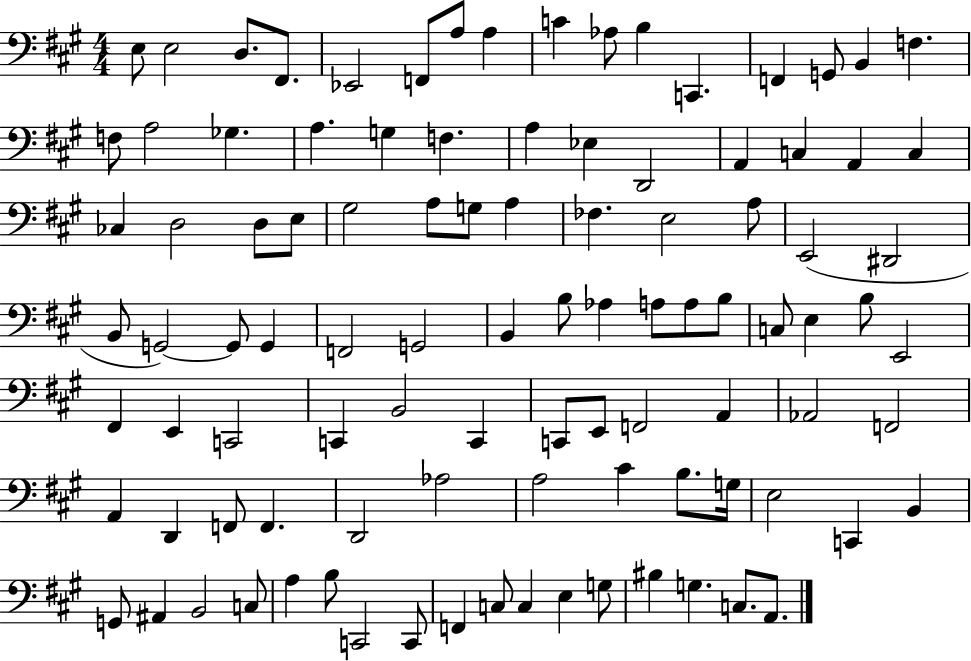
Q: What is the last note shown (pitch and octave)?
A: A2